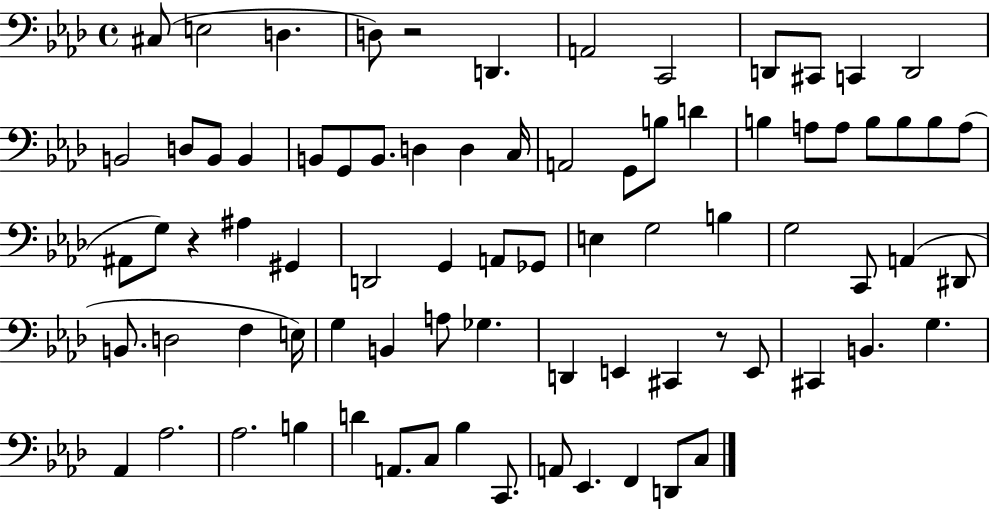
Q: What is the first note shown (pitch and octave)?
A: C#3